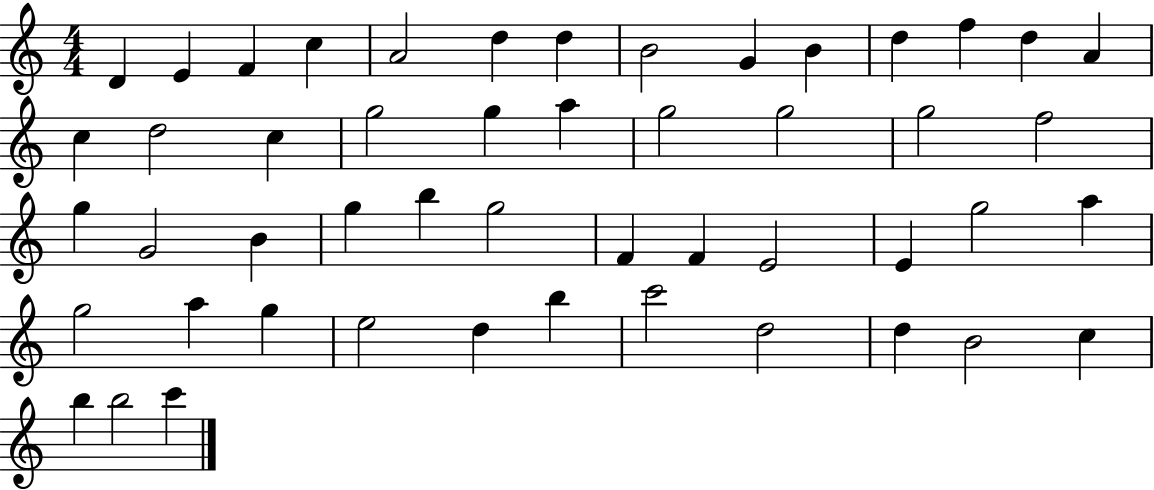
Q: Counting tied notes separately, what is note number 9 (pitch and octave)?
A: G4